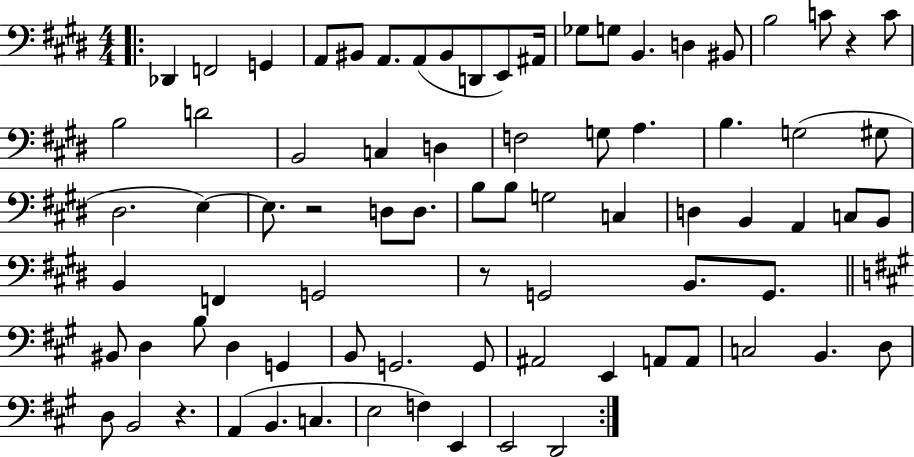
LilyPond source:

{
  \clef bass
  \numericTimeSignature
  \time 4/4
  \key e \major
  \repeat volta 2 { \bar ".|:" des,4 f,2 g,4 | a,8 bis,8 a,8. a,8( bis,8 d,8 e,8) ais,16 | ges8 g8 b,4. d4 bis,8 | b2 c'8 r4 c'8 | \break b2 d'2 | b,2 c4 d4 | f2 g8 a4. | b4. g2( gis8 | \break dis2. e4~) | e8. r2 d8 d8. | b8 b8 g2 c4 | d4 b,4 a,4 c8 b,8 | \break b,4 f,4 g,2 | r8 g,2 b,8. g,8. | \bar "||" \break \key a \major bis,8 d4 b8 d4 g,4 | b,8 g,2. g,8 | ais,2 e,4 a,8 a,8 | c2 b,4. d8 | \break d8 b,2 r4. | a,4( b,4. c4. | e2 f4) e,4 | e,2 d,2 | \break }
}